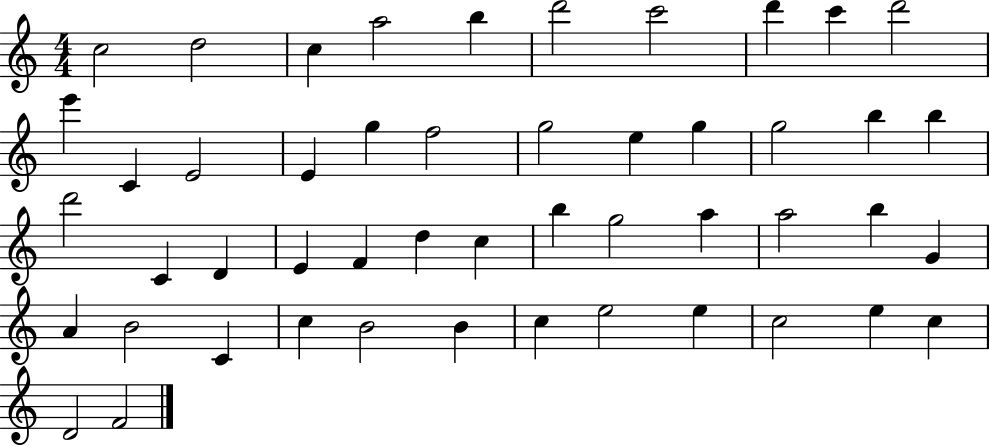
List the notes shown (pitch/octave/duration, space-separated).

C5/h D5/h C5/q A5/h B5/q D6/h C6/h D6/q C6/q D6/h E6/q C4/q E4/h E4/q G5/q F5/h G5/h E5/q G5/q G5/h B5/q B5/q D6/h C4/q D4/q E4/q F4/q D5/q C5/q B5/q G5/h A5/q A5/h B5/q G4/q A4/q B4/h C4/q C5/q B4/h B4/q C5/q E5/h E5/q C5/h E5/q C5/q D4/h F4/h